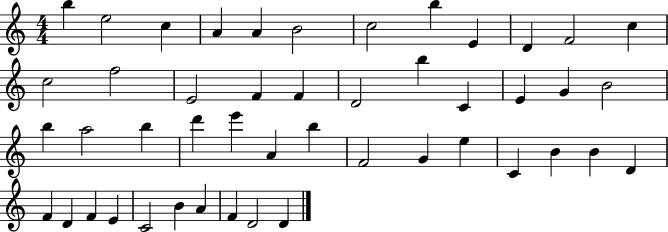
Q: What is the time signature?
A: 4/4